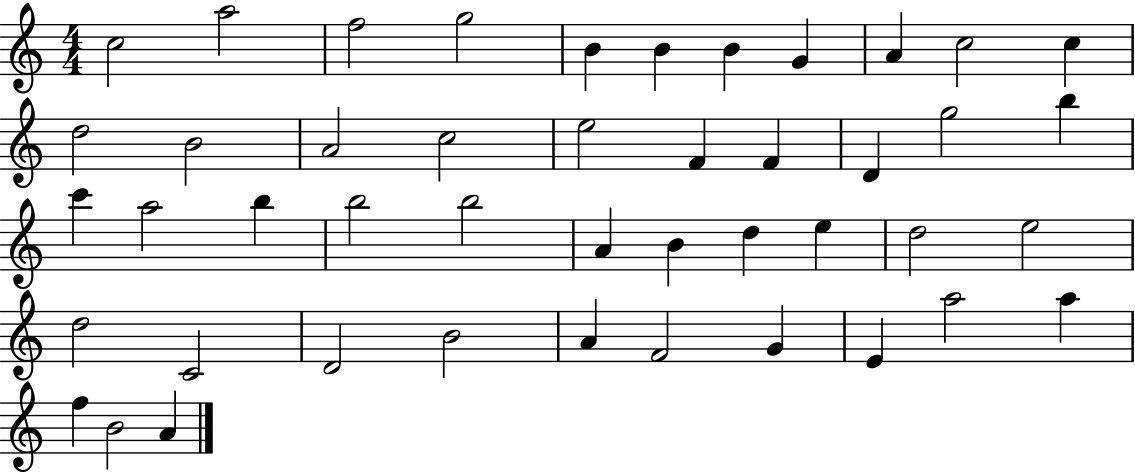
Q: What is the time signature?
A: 4/4